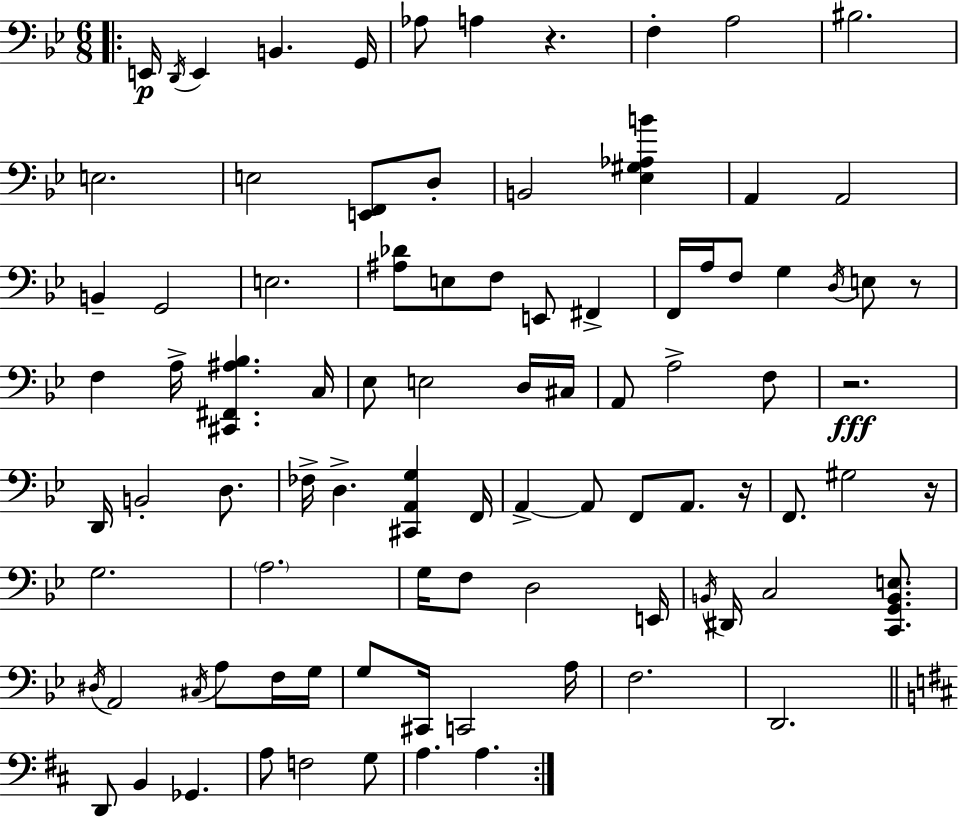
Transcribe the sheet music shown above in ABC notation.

X:1
T:
M:6/8
L:1/8
K:Bb clef=bass
|: !p!=E,,/2 {/D,,/2} =E,,2 =B,,3 G,,/2 | _A, =A,2 z3 | .F,2 A,4 | ^B,6 |
=E,6 | =E,4 [=E,,F,,] .D, | =B,,4 [E,^G,_A,=B]2 | A,,2 A,,4 |
!tenuto!=B,,2 G,,4 | =E,6 | [^A,_D] =E, F, =E,, !accent!^F,,2 | F,,/2 A,/2 F, G,2 {/D,/2} =E, z |
F,2 !accent!A,/2 [^C,,^F,,^A,B,]3 =C,/2 | E, =E,4 D,/2 ^C,/2 | A,, !accent!A,4 F, | !fff!z6 |
D,,/2 .=B,,4 D,3/2 | !accent!_F,/2 !accent!D,3 [^C,,A,,G,]2 =F,,/2 | !accent!A,,2- A,, F,, A,,3/2 z/2 | F,,3/2 ^G,4 z/2 |
G,6 | A,6 | G,/2 F, D,4 =E,,/2 | {/=B,,/2} ^D,,/2 C,4 [C,,G,,=B,,=E,]3/2 |
{/^D,/2} A,,4 {/^C,/2} A, F,/2 G,/2 | G, ^C,,/2 =C,,4 A,/2 | F,6 | D,,6 ||
K:Bm clef=bass
D,, B,,2 _G,,3 | A, =F,4 G, | A,3 A,3 :|